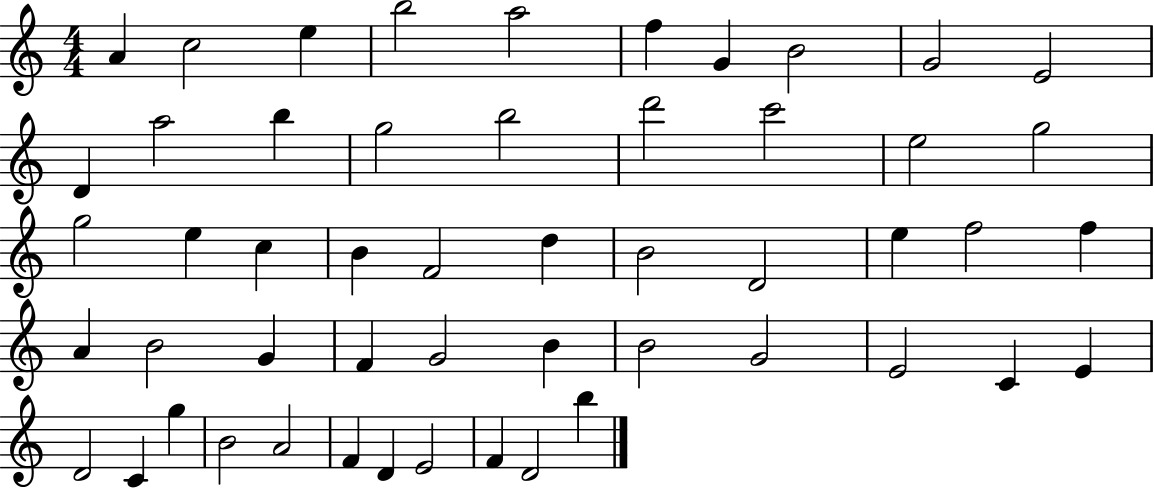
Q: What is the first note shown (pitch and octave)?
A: A4